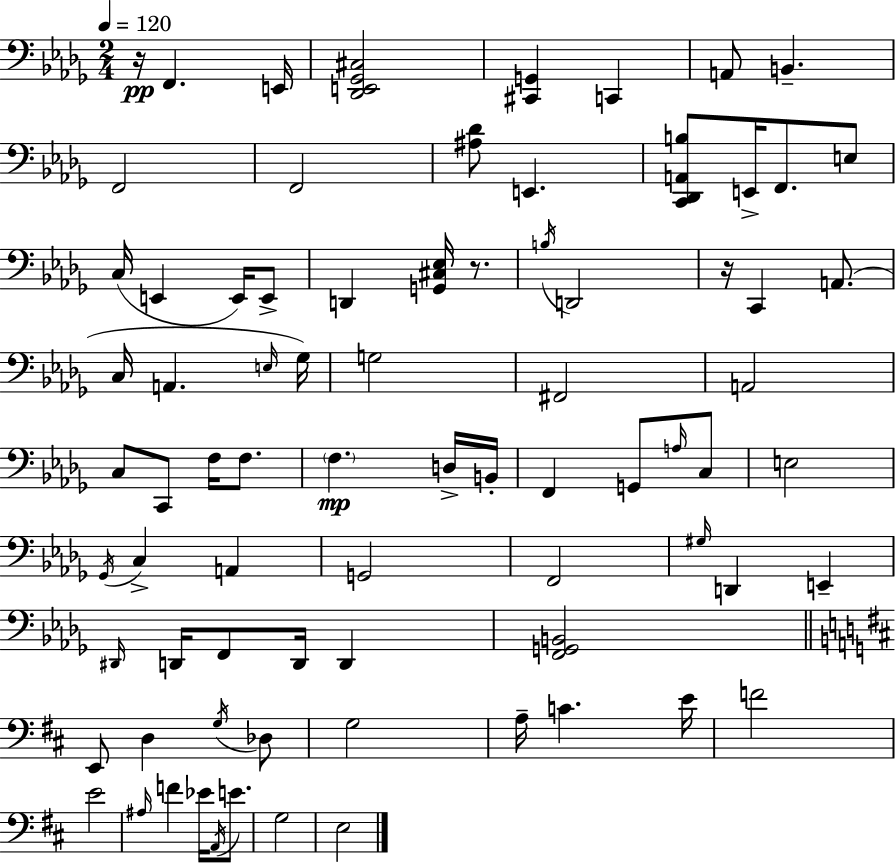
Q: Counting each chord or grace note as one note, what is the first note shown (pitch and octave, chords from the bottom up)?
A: F2